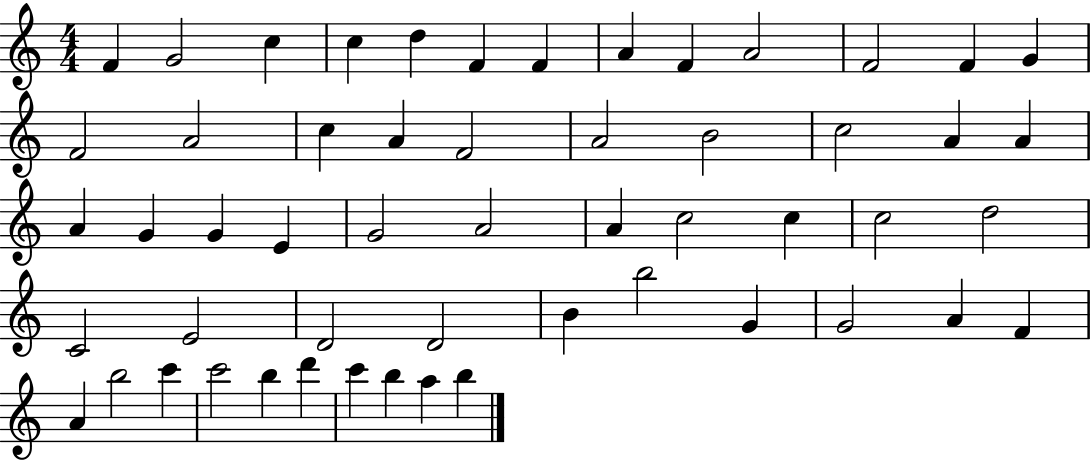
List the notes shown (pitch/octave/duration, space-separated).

F4/q G4/h C5/q C5/q D5/q F4/q F4/q A4/q F4/q A4/h F4/h F4/q G4/q F4/h A4/h C5/q A4/q F4/h A4/h B4/h C5/h A4/q A4/q A4/q G4/q G4/q E4/q G4/h A4/h A4/q C5/h C5/q C5/h D5/h C4/h E4/h D4/h D4/h B4/q B5/h G4/q G4/h A4/q F4/q A4/q B5/h C6/q C6/h B5/q D6/q C6/q B5/q A5/q B5/q